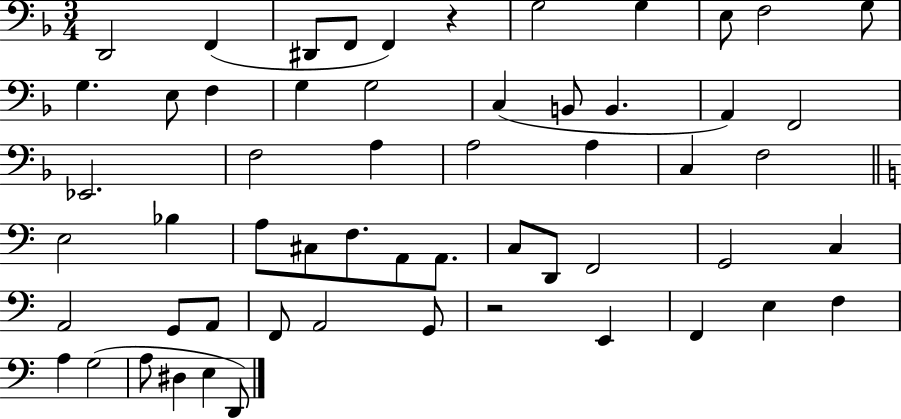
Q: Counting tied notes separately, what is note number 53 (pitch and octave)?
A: D#3